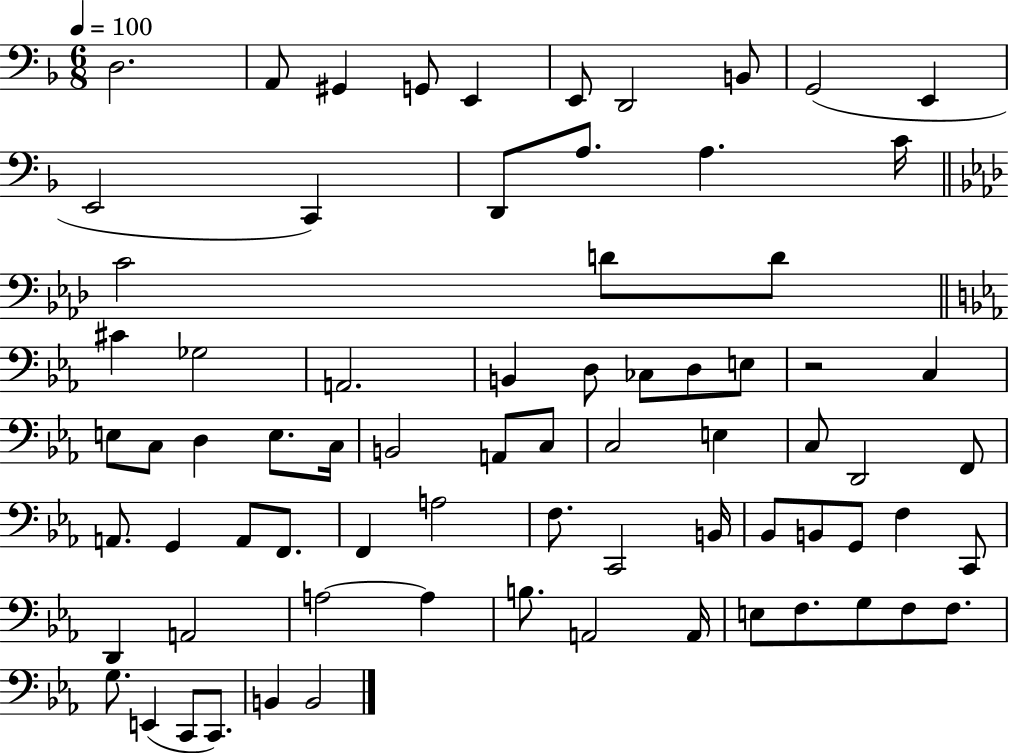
X:1
T:
M:6/8
L:1/8
Q:1/4=100
K:F clef=bass
D,6 | A,, ^G,,2 =G,, E,,2 | E,, D,,4 =B,, | (G,,4 E,,2 |
E,,4 C,,2) | D,, A,3/2 A,3 C/2 ||
K:Ab clef=bass
C4 =D =D ||
K:Eb clef=bass
^C2 _G,4 | =A,,6 | =B,,2 D, _C, D, =E, | z4 C,2 |
=E, C, D,2 =E,3/2 C,/2 | =B,,4 =A,, C, | C,4 =E,2 | C, D,,4 F,, |
=A,,3/2 G,,2 =A,, F,,3/2 | F,,2 =A,4 | F,3/2 C,,4 =B,,/2 | B,, =B,, G,, F,2 C,, |
D,,2 =A,,4 | =A,4- =A,2 | =B,3/2 =A,,4 =A,,/2 | =E, F,3/2 G, F, F,3/2 |
G,3/2 (=E,,2 C,, C,,3/2) | =B,,2 =B,,4 |]